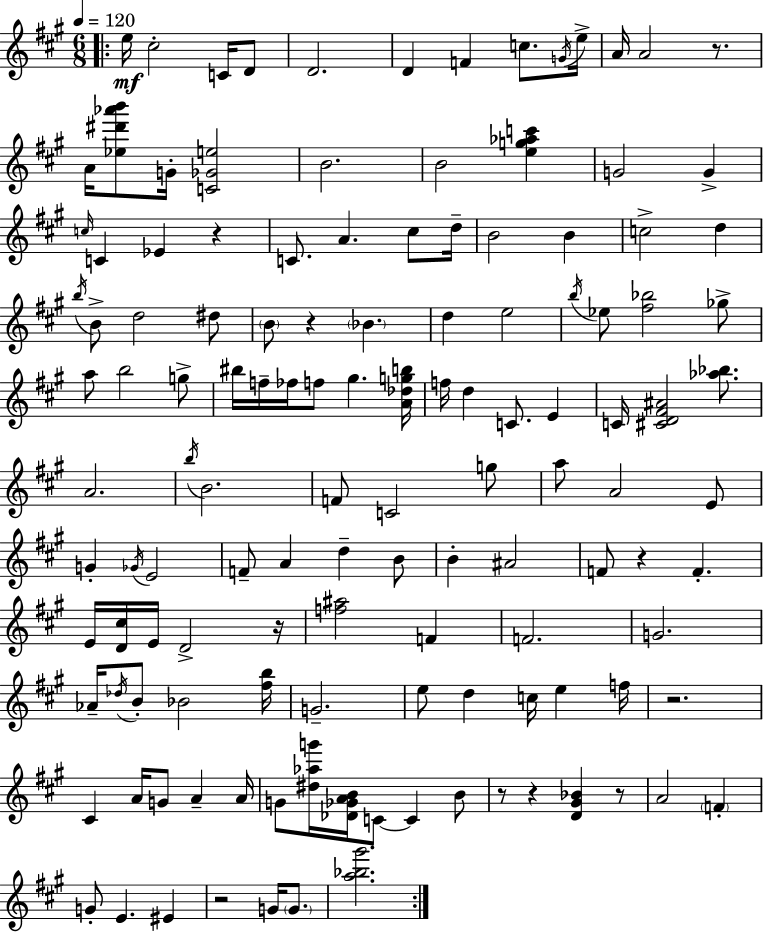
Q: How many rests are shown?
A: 10